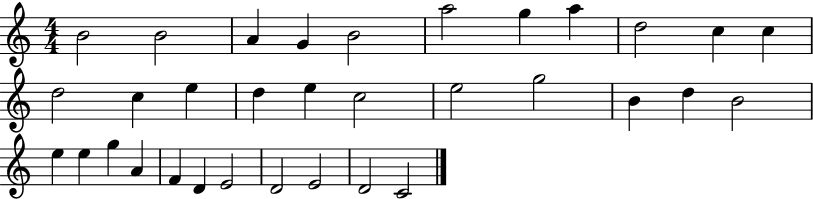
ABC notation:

X:1
T:
M:4/4
L:1/8
K:C
B4 B4 | A2 G2 B4 | a4 g2 a2 | d4 c2 c2 |
d4 c2 e2 | d2 e2 c4 | e4 g4 | B2 d2 B4 |
e2 e2 g2 A2 | F2 D2 E4 | D4 E4 | D4 C4 |]